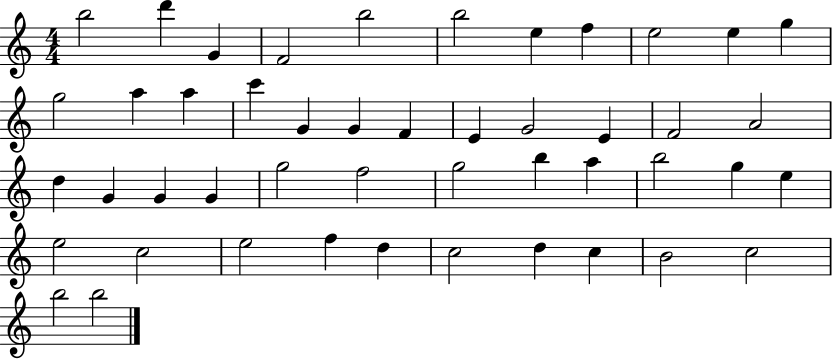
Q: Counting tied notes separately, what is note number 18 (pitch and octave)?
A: F4